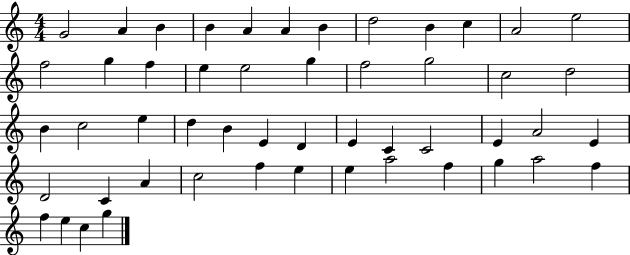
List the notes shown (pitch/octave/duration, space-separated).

G4/h A4/q B4/q B4/q A4/q A4/q B4/q D5/h B4/q C5/q A4/h E5/h F5/h G5/q F5/q E5/q E5/h G5/q F5/h G5/h C5/h D5/h B4/q C5/h E5/q D5/q B4/q E4/q D4/q E4/q C4/q C4/h E4/q A4/h E4/q D4/h C4/q A4/q C5/h F5/q E5/q E5/q A5/h F5/q G5/q A5/h F5/q F5/q E5/q C5/q G5/q